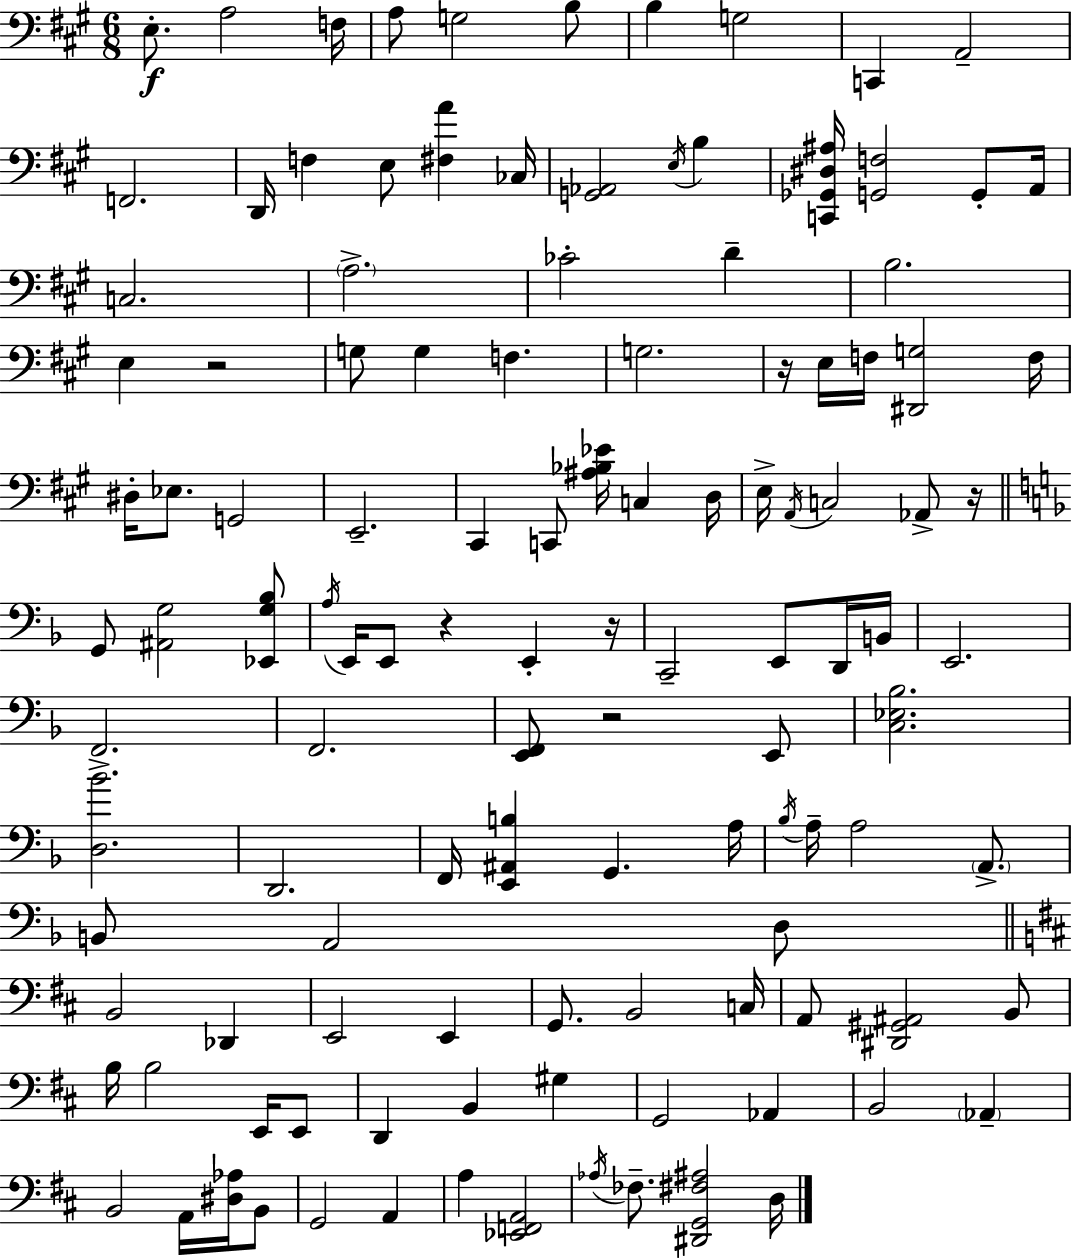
E3/e. A3/h F3/s A3/e G3/h B3/e B3/q G3/h C2/q A2/h F2/h. D2/s F3/q E3/e [F#3,A4]/q Cb3/s [G2,Ab2]/h {E3/s} B3/q [C2,Gb2,D#3,A#3]/s [G2,F3]/h G2/e A2/s C3/h. A3/h. Cb4/h D4/q B3/h. E3/q R/h G3/e G3/q F3/q. G3/h. R/s E3/s F3/s [D#2,G3]/h F3/s D#3/s Eb3/e. G2/h E2/h. C#2/q C2/e [A#3,Bb3,Eb4]/s C3/q D3/s E3/s {A2/s} C3/h Ab2/e R/s G2/e [A#2,G3]/h [Eb2,G3,Bb3]/e {A3/s} E2/s E2/e R/q E2/q R/s C2/h E2/e D2/s B2/s E2/h. F2/h. F2/h. [E2,F2]/e R/h E2/e [C3,Eb3,Bb3]/h. [D3,Bb4]/h. D2/h. F2/s [E2,A#2,B3]/q G2/q. A3/s {Bb3/s} A3/s A3/h A2/e. B2/e A2/h D3/e B2/h Db2/q E2/h E2/q G2/e. B2/h C3/s A2/e [D#2,G#2,A#2]/h B2/e B3/s B3/h E2/s E2/e D2/q B2/q G#3/q G2/h Ab2/q B2/h Ab2/q B2/h A2/s [D#3,Ab3]/s B2/e G2/h A2/q A3/q [Eb2,F2,A2]/h {Ab3/s} Fb3/e. [D#2,G2,F#3,A#3]/h D3/s